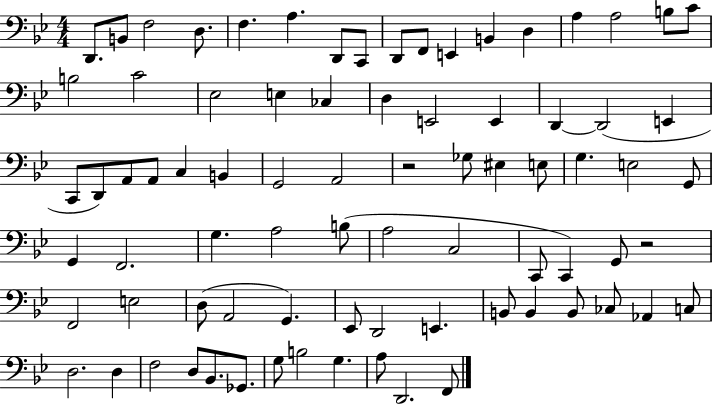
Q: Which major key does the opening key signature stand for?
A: Bb major